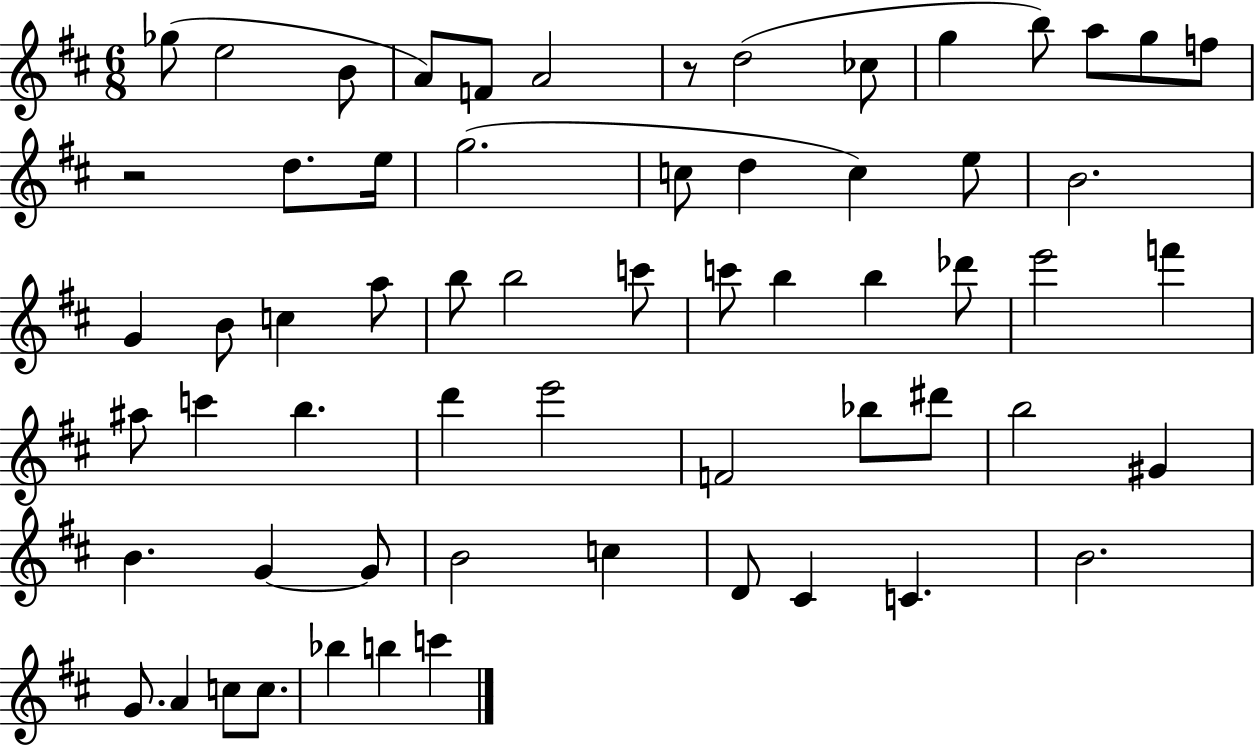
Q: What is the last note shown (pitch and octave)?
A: C6